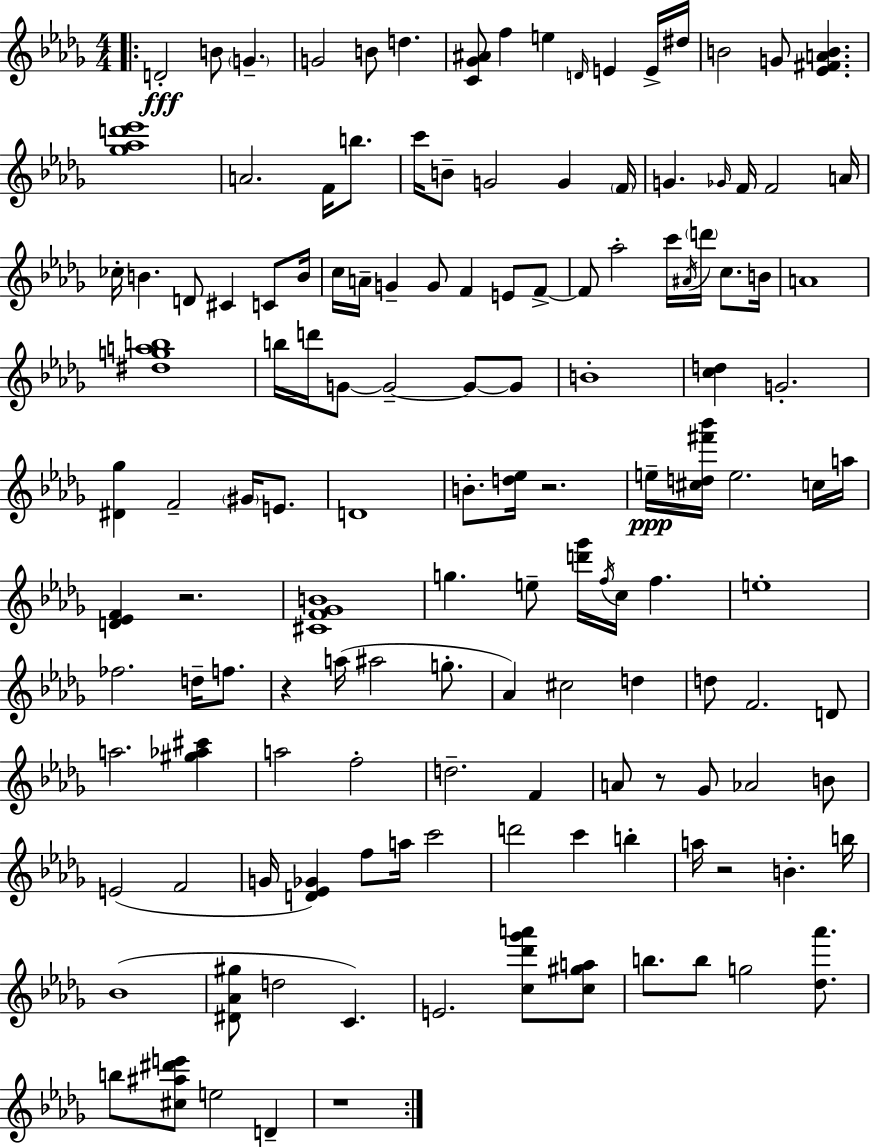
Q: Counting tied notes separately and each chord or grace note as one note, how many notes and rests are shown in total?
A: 138